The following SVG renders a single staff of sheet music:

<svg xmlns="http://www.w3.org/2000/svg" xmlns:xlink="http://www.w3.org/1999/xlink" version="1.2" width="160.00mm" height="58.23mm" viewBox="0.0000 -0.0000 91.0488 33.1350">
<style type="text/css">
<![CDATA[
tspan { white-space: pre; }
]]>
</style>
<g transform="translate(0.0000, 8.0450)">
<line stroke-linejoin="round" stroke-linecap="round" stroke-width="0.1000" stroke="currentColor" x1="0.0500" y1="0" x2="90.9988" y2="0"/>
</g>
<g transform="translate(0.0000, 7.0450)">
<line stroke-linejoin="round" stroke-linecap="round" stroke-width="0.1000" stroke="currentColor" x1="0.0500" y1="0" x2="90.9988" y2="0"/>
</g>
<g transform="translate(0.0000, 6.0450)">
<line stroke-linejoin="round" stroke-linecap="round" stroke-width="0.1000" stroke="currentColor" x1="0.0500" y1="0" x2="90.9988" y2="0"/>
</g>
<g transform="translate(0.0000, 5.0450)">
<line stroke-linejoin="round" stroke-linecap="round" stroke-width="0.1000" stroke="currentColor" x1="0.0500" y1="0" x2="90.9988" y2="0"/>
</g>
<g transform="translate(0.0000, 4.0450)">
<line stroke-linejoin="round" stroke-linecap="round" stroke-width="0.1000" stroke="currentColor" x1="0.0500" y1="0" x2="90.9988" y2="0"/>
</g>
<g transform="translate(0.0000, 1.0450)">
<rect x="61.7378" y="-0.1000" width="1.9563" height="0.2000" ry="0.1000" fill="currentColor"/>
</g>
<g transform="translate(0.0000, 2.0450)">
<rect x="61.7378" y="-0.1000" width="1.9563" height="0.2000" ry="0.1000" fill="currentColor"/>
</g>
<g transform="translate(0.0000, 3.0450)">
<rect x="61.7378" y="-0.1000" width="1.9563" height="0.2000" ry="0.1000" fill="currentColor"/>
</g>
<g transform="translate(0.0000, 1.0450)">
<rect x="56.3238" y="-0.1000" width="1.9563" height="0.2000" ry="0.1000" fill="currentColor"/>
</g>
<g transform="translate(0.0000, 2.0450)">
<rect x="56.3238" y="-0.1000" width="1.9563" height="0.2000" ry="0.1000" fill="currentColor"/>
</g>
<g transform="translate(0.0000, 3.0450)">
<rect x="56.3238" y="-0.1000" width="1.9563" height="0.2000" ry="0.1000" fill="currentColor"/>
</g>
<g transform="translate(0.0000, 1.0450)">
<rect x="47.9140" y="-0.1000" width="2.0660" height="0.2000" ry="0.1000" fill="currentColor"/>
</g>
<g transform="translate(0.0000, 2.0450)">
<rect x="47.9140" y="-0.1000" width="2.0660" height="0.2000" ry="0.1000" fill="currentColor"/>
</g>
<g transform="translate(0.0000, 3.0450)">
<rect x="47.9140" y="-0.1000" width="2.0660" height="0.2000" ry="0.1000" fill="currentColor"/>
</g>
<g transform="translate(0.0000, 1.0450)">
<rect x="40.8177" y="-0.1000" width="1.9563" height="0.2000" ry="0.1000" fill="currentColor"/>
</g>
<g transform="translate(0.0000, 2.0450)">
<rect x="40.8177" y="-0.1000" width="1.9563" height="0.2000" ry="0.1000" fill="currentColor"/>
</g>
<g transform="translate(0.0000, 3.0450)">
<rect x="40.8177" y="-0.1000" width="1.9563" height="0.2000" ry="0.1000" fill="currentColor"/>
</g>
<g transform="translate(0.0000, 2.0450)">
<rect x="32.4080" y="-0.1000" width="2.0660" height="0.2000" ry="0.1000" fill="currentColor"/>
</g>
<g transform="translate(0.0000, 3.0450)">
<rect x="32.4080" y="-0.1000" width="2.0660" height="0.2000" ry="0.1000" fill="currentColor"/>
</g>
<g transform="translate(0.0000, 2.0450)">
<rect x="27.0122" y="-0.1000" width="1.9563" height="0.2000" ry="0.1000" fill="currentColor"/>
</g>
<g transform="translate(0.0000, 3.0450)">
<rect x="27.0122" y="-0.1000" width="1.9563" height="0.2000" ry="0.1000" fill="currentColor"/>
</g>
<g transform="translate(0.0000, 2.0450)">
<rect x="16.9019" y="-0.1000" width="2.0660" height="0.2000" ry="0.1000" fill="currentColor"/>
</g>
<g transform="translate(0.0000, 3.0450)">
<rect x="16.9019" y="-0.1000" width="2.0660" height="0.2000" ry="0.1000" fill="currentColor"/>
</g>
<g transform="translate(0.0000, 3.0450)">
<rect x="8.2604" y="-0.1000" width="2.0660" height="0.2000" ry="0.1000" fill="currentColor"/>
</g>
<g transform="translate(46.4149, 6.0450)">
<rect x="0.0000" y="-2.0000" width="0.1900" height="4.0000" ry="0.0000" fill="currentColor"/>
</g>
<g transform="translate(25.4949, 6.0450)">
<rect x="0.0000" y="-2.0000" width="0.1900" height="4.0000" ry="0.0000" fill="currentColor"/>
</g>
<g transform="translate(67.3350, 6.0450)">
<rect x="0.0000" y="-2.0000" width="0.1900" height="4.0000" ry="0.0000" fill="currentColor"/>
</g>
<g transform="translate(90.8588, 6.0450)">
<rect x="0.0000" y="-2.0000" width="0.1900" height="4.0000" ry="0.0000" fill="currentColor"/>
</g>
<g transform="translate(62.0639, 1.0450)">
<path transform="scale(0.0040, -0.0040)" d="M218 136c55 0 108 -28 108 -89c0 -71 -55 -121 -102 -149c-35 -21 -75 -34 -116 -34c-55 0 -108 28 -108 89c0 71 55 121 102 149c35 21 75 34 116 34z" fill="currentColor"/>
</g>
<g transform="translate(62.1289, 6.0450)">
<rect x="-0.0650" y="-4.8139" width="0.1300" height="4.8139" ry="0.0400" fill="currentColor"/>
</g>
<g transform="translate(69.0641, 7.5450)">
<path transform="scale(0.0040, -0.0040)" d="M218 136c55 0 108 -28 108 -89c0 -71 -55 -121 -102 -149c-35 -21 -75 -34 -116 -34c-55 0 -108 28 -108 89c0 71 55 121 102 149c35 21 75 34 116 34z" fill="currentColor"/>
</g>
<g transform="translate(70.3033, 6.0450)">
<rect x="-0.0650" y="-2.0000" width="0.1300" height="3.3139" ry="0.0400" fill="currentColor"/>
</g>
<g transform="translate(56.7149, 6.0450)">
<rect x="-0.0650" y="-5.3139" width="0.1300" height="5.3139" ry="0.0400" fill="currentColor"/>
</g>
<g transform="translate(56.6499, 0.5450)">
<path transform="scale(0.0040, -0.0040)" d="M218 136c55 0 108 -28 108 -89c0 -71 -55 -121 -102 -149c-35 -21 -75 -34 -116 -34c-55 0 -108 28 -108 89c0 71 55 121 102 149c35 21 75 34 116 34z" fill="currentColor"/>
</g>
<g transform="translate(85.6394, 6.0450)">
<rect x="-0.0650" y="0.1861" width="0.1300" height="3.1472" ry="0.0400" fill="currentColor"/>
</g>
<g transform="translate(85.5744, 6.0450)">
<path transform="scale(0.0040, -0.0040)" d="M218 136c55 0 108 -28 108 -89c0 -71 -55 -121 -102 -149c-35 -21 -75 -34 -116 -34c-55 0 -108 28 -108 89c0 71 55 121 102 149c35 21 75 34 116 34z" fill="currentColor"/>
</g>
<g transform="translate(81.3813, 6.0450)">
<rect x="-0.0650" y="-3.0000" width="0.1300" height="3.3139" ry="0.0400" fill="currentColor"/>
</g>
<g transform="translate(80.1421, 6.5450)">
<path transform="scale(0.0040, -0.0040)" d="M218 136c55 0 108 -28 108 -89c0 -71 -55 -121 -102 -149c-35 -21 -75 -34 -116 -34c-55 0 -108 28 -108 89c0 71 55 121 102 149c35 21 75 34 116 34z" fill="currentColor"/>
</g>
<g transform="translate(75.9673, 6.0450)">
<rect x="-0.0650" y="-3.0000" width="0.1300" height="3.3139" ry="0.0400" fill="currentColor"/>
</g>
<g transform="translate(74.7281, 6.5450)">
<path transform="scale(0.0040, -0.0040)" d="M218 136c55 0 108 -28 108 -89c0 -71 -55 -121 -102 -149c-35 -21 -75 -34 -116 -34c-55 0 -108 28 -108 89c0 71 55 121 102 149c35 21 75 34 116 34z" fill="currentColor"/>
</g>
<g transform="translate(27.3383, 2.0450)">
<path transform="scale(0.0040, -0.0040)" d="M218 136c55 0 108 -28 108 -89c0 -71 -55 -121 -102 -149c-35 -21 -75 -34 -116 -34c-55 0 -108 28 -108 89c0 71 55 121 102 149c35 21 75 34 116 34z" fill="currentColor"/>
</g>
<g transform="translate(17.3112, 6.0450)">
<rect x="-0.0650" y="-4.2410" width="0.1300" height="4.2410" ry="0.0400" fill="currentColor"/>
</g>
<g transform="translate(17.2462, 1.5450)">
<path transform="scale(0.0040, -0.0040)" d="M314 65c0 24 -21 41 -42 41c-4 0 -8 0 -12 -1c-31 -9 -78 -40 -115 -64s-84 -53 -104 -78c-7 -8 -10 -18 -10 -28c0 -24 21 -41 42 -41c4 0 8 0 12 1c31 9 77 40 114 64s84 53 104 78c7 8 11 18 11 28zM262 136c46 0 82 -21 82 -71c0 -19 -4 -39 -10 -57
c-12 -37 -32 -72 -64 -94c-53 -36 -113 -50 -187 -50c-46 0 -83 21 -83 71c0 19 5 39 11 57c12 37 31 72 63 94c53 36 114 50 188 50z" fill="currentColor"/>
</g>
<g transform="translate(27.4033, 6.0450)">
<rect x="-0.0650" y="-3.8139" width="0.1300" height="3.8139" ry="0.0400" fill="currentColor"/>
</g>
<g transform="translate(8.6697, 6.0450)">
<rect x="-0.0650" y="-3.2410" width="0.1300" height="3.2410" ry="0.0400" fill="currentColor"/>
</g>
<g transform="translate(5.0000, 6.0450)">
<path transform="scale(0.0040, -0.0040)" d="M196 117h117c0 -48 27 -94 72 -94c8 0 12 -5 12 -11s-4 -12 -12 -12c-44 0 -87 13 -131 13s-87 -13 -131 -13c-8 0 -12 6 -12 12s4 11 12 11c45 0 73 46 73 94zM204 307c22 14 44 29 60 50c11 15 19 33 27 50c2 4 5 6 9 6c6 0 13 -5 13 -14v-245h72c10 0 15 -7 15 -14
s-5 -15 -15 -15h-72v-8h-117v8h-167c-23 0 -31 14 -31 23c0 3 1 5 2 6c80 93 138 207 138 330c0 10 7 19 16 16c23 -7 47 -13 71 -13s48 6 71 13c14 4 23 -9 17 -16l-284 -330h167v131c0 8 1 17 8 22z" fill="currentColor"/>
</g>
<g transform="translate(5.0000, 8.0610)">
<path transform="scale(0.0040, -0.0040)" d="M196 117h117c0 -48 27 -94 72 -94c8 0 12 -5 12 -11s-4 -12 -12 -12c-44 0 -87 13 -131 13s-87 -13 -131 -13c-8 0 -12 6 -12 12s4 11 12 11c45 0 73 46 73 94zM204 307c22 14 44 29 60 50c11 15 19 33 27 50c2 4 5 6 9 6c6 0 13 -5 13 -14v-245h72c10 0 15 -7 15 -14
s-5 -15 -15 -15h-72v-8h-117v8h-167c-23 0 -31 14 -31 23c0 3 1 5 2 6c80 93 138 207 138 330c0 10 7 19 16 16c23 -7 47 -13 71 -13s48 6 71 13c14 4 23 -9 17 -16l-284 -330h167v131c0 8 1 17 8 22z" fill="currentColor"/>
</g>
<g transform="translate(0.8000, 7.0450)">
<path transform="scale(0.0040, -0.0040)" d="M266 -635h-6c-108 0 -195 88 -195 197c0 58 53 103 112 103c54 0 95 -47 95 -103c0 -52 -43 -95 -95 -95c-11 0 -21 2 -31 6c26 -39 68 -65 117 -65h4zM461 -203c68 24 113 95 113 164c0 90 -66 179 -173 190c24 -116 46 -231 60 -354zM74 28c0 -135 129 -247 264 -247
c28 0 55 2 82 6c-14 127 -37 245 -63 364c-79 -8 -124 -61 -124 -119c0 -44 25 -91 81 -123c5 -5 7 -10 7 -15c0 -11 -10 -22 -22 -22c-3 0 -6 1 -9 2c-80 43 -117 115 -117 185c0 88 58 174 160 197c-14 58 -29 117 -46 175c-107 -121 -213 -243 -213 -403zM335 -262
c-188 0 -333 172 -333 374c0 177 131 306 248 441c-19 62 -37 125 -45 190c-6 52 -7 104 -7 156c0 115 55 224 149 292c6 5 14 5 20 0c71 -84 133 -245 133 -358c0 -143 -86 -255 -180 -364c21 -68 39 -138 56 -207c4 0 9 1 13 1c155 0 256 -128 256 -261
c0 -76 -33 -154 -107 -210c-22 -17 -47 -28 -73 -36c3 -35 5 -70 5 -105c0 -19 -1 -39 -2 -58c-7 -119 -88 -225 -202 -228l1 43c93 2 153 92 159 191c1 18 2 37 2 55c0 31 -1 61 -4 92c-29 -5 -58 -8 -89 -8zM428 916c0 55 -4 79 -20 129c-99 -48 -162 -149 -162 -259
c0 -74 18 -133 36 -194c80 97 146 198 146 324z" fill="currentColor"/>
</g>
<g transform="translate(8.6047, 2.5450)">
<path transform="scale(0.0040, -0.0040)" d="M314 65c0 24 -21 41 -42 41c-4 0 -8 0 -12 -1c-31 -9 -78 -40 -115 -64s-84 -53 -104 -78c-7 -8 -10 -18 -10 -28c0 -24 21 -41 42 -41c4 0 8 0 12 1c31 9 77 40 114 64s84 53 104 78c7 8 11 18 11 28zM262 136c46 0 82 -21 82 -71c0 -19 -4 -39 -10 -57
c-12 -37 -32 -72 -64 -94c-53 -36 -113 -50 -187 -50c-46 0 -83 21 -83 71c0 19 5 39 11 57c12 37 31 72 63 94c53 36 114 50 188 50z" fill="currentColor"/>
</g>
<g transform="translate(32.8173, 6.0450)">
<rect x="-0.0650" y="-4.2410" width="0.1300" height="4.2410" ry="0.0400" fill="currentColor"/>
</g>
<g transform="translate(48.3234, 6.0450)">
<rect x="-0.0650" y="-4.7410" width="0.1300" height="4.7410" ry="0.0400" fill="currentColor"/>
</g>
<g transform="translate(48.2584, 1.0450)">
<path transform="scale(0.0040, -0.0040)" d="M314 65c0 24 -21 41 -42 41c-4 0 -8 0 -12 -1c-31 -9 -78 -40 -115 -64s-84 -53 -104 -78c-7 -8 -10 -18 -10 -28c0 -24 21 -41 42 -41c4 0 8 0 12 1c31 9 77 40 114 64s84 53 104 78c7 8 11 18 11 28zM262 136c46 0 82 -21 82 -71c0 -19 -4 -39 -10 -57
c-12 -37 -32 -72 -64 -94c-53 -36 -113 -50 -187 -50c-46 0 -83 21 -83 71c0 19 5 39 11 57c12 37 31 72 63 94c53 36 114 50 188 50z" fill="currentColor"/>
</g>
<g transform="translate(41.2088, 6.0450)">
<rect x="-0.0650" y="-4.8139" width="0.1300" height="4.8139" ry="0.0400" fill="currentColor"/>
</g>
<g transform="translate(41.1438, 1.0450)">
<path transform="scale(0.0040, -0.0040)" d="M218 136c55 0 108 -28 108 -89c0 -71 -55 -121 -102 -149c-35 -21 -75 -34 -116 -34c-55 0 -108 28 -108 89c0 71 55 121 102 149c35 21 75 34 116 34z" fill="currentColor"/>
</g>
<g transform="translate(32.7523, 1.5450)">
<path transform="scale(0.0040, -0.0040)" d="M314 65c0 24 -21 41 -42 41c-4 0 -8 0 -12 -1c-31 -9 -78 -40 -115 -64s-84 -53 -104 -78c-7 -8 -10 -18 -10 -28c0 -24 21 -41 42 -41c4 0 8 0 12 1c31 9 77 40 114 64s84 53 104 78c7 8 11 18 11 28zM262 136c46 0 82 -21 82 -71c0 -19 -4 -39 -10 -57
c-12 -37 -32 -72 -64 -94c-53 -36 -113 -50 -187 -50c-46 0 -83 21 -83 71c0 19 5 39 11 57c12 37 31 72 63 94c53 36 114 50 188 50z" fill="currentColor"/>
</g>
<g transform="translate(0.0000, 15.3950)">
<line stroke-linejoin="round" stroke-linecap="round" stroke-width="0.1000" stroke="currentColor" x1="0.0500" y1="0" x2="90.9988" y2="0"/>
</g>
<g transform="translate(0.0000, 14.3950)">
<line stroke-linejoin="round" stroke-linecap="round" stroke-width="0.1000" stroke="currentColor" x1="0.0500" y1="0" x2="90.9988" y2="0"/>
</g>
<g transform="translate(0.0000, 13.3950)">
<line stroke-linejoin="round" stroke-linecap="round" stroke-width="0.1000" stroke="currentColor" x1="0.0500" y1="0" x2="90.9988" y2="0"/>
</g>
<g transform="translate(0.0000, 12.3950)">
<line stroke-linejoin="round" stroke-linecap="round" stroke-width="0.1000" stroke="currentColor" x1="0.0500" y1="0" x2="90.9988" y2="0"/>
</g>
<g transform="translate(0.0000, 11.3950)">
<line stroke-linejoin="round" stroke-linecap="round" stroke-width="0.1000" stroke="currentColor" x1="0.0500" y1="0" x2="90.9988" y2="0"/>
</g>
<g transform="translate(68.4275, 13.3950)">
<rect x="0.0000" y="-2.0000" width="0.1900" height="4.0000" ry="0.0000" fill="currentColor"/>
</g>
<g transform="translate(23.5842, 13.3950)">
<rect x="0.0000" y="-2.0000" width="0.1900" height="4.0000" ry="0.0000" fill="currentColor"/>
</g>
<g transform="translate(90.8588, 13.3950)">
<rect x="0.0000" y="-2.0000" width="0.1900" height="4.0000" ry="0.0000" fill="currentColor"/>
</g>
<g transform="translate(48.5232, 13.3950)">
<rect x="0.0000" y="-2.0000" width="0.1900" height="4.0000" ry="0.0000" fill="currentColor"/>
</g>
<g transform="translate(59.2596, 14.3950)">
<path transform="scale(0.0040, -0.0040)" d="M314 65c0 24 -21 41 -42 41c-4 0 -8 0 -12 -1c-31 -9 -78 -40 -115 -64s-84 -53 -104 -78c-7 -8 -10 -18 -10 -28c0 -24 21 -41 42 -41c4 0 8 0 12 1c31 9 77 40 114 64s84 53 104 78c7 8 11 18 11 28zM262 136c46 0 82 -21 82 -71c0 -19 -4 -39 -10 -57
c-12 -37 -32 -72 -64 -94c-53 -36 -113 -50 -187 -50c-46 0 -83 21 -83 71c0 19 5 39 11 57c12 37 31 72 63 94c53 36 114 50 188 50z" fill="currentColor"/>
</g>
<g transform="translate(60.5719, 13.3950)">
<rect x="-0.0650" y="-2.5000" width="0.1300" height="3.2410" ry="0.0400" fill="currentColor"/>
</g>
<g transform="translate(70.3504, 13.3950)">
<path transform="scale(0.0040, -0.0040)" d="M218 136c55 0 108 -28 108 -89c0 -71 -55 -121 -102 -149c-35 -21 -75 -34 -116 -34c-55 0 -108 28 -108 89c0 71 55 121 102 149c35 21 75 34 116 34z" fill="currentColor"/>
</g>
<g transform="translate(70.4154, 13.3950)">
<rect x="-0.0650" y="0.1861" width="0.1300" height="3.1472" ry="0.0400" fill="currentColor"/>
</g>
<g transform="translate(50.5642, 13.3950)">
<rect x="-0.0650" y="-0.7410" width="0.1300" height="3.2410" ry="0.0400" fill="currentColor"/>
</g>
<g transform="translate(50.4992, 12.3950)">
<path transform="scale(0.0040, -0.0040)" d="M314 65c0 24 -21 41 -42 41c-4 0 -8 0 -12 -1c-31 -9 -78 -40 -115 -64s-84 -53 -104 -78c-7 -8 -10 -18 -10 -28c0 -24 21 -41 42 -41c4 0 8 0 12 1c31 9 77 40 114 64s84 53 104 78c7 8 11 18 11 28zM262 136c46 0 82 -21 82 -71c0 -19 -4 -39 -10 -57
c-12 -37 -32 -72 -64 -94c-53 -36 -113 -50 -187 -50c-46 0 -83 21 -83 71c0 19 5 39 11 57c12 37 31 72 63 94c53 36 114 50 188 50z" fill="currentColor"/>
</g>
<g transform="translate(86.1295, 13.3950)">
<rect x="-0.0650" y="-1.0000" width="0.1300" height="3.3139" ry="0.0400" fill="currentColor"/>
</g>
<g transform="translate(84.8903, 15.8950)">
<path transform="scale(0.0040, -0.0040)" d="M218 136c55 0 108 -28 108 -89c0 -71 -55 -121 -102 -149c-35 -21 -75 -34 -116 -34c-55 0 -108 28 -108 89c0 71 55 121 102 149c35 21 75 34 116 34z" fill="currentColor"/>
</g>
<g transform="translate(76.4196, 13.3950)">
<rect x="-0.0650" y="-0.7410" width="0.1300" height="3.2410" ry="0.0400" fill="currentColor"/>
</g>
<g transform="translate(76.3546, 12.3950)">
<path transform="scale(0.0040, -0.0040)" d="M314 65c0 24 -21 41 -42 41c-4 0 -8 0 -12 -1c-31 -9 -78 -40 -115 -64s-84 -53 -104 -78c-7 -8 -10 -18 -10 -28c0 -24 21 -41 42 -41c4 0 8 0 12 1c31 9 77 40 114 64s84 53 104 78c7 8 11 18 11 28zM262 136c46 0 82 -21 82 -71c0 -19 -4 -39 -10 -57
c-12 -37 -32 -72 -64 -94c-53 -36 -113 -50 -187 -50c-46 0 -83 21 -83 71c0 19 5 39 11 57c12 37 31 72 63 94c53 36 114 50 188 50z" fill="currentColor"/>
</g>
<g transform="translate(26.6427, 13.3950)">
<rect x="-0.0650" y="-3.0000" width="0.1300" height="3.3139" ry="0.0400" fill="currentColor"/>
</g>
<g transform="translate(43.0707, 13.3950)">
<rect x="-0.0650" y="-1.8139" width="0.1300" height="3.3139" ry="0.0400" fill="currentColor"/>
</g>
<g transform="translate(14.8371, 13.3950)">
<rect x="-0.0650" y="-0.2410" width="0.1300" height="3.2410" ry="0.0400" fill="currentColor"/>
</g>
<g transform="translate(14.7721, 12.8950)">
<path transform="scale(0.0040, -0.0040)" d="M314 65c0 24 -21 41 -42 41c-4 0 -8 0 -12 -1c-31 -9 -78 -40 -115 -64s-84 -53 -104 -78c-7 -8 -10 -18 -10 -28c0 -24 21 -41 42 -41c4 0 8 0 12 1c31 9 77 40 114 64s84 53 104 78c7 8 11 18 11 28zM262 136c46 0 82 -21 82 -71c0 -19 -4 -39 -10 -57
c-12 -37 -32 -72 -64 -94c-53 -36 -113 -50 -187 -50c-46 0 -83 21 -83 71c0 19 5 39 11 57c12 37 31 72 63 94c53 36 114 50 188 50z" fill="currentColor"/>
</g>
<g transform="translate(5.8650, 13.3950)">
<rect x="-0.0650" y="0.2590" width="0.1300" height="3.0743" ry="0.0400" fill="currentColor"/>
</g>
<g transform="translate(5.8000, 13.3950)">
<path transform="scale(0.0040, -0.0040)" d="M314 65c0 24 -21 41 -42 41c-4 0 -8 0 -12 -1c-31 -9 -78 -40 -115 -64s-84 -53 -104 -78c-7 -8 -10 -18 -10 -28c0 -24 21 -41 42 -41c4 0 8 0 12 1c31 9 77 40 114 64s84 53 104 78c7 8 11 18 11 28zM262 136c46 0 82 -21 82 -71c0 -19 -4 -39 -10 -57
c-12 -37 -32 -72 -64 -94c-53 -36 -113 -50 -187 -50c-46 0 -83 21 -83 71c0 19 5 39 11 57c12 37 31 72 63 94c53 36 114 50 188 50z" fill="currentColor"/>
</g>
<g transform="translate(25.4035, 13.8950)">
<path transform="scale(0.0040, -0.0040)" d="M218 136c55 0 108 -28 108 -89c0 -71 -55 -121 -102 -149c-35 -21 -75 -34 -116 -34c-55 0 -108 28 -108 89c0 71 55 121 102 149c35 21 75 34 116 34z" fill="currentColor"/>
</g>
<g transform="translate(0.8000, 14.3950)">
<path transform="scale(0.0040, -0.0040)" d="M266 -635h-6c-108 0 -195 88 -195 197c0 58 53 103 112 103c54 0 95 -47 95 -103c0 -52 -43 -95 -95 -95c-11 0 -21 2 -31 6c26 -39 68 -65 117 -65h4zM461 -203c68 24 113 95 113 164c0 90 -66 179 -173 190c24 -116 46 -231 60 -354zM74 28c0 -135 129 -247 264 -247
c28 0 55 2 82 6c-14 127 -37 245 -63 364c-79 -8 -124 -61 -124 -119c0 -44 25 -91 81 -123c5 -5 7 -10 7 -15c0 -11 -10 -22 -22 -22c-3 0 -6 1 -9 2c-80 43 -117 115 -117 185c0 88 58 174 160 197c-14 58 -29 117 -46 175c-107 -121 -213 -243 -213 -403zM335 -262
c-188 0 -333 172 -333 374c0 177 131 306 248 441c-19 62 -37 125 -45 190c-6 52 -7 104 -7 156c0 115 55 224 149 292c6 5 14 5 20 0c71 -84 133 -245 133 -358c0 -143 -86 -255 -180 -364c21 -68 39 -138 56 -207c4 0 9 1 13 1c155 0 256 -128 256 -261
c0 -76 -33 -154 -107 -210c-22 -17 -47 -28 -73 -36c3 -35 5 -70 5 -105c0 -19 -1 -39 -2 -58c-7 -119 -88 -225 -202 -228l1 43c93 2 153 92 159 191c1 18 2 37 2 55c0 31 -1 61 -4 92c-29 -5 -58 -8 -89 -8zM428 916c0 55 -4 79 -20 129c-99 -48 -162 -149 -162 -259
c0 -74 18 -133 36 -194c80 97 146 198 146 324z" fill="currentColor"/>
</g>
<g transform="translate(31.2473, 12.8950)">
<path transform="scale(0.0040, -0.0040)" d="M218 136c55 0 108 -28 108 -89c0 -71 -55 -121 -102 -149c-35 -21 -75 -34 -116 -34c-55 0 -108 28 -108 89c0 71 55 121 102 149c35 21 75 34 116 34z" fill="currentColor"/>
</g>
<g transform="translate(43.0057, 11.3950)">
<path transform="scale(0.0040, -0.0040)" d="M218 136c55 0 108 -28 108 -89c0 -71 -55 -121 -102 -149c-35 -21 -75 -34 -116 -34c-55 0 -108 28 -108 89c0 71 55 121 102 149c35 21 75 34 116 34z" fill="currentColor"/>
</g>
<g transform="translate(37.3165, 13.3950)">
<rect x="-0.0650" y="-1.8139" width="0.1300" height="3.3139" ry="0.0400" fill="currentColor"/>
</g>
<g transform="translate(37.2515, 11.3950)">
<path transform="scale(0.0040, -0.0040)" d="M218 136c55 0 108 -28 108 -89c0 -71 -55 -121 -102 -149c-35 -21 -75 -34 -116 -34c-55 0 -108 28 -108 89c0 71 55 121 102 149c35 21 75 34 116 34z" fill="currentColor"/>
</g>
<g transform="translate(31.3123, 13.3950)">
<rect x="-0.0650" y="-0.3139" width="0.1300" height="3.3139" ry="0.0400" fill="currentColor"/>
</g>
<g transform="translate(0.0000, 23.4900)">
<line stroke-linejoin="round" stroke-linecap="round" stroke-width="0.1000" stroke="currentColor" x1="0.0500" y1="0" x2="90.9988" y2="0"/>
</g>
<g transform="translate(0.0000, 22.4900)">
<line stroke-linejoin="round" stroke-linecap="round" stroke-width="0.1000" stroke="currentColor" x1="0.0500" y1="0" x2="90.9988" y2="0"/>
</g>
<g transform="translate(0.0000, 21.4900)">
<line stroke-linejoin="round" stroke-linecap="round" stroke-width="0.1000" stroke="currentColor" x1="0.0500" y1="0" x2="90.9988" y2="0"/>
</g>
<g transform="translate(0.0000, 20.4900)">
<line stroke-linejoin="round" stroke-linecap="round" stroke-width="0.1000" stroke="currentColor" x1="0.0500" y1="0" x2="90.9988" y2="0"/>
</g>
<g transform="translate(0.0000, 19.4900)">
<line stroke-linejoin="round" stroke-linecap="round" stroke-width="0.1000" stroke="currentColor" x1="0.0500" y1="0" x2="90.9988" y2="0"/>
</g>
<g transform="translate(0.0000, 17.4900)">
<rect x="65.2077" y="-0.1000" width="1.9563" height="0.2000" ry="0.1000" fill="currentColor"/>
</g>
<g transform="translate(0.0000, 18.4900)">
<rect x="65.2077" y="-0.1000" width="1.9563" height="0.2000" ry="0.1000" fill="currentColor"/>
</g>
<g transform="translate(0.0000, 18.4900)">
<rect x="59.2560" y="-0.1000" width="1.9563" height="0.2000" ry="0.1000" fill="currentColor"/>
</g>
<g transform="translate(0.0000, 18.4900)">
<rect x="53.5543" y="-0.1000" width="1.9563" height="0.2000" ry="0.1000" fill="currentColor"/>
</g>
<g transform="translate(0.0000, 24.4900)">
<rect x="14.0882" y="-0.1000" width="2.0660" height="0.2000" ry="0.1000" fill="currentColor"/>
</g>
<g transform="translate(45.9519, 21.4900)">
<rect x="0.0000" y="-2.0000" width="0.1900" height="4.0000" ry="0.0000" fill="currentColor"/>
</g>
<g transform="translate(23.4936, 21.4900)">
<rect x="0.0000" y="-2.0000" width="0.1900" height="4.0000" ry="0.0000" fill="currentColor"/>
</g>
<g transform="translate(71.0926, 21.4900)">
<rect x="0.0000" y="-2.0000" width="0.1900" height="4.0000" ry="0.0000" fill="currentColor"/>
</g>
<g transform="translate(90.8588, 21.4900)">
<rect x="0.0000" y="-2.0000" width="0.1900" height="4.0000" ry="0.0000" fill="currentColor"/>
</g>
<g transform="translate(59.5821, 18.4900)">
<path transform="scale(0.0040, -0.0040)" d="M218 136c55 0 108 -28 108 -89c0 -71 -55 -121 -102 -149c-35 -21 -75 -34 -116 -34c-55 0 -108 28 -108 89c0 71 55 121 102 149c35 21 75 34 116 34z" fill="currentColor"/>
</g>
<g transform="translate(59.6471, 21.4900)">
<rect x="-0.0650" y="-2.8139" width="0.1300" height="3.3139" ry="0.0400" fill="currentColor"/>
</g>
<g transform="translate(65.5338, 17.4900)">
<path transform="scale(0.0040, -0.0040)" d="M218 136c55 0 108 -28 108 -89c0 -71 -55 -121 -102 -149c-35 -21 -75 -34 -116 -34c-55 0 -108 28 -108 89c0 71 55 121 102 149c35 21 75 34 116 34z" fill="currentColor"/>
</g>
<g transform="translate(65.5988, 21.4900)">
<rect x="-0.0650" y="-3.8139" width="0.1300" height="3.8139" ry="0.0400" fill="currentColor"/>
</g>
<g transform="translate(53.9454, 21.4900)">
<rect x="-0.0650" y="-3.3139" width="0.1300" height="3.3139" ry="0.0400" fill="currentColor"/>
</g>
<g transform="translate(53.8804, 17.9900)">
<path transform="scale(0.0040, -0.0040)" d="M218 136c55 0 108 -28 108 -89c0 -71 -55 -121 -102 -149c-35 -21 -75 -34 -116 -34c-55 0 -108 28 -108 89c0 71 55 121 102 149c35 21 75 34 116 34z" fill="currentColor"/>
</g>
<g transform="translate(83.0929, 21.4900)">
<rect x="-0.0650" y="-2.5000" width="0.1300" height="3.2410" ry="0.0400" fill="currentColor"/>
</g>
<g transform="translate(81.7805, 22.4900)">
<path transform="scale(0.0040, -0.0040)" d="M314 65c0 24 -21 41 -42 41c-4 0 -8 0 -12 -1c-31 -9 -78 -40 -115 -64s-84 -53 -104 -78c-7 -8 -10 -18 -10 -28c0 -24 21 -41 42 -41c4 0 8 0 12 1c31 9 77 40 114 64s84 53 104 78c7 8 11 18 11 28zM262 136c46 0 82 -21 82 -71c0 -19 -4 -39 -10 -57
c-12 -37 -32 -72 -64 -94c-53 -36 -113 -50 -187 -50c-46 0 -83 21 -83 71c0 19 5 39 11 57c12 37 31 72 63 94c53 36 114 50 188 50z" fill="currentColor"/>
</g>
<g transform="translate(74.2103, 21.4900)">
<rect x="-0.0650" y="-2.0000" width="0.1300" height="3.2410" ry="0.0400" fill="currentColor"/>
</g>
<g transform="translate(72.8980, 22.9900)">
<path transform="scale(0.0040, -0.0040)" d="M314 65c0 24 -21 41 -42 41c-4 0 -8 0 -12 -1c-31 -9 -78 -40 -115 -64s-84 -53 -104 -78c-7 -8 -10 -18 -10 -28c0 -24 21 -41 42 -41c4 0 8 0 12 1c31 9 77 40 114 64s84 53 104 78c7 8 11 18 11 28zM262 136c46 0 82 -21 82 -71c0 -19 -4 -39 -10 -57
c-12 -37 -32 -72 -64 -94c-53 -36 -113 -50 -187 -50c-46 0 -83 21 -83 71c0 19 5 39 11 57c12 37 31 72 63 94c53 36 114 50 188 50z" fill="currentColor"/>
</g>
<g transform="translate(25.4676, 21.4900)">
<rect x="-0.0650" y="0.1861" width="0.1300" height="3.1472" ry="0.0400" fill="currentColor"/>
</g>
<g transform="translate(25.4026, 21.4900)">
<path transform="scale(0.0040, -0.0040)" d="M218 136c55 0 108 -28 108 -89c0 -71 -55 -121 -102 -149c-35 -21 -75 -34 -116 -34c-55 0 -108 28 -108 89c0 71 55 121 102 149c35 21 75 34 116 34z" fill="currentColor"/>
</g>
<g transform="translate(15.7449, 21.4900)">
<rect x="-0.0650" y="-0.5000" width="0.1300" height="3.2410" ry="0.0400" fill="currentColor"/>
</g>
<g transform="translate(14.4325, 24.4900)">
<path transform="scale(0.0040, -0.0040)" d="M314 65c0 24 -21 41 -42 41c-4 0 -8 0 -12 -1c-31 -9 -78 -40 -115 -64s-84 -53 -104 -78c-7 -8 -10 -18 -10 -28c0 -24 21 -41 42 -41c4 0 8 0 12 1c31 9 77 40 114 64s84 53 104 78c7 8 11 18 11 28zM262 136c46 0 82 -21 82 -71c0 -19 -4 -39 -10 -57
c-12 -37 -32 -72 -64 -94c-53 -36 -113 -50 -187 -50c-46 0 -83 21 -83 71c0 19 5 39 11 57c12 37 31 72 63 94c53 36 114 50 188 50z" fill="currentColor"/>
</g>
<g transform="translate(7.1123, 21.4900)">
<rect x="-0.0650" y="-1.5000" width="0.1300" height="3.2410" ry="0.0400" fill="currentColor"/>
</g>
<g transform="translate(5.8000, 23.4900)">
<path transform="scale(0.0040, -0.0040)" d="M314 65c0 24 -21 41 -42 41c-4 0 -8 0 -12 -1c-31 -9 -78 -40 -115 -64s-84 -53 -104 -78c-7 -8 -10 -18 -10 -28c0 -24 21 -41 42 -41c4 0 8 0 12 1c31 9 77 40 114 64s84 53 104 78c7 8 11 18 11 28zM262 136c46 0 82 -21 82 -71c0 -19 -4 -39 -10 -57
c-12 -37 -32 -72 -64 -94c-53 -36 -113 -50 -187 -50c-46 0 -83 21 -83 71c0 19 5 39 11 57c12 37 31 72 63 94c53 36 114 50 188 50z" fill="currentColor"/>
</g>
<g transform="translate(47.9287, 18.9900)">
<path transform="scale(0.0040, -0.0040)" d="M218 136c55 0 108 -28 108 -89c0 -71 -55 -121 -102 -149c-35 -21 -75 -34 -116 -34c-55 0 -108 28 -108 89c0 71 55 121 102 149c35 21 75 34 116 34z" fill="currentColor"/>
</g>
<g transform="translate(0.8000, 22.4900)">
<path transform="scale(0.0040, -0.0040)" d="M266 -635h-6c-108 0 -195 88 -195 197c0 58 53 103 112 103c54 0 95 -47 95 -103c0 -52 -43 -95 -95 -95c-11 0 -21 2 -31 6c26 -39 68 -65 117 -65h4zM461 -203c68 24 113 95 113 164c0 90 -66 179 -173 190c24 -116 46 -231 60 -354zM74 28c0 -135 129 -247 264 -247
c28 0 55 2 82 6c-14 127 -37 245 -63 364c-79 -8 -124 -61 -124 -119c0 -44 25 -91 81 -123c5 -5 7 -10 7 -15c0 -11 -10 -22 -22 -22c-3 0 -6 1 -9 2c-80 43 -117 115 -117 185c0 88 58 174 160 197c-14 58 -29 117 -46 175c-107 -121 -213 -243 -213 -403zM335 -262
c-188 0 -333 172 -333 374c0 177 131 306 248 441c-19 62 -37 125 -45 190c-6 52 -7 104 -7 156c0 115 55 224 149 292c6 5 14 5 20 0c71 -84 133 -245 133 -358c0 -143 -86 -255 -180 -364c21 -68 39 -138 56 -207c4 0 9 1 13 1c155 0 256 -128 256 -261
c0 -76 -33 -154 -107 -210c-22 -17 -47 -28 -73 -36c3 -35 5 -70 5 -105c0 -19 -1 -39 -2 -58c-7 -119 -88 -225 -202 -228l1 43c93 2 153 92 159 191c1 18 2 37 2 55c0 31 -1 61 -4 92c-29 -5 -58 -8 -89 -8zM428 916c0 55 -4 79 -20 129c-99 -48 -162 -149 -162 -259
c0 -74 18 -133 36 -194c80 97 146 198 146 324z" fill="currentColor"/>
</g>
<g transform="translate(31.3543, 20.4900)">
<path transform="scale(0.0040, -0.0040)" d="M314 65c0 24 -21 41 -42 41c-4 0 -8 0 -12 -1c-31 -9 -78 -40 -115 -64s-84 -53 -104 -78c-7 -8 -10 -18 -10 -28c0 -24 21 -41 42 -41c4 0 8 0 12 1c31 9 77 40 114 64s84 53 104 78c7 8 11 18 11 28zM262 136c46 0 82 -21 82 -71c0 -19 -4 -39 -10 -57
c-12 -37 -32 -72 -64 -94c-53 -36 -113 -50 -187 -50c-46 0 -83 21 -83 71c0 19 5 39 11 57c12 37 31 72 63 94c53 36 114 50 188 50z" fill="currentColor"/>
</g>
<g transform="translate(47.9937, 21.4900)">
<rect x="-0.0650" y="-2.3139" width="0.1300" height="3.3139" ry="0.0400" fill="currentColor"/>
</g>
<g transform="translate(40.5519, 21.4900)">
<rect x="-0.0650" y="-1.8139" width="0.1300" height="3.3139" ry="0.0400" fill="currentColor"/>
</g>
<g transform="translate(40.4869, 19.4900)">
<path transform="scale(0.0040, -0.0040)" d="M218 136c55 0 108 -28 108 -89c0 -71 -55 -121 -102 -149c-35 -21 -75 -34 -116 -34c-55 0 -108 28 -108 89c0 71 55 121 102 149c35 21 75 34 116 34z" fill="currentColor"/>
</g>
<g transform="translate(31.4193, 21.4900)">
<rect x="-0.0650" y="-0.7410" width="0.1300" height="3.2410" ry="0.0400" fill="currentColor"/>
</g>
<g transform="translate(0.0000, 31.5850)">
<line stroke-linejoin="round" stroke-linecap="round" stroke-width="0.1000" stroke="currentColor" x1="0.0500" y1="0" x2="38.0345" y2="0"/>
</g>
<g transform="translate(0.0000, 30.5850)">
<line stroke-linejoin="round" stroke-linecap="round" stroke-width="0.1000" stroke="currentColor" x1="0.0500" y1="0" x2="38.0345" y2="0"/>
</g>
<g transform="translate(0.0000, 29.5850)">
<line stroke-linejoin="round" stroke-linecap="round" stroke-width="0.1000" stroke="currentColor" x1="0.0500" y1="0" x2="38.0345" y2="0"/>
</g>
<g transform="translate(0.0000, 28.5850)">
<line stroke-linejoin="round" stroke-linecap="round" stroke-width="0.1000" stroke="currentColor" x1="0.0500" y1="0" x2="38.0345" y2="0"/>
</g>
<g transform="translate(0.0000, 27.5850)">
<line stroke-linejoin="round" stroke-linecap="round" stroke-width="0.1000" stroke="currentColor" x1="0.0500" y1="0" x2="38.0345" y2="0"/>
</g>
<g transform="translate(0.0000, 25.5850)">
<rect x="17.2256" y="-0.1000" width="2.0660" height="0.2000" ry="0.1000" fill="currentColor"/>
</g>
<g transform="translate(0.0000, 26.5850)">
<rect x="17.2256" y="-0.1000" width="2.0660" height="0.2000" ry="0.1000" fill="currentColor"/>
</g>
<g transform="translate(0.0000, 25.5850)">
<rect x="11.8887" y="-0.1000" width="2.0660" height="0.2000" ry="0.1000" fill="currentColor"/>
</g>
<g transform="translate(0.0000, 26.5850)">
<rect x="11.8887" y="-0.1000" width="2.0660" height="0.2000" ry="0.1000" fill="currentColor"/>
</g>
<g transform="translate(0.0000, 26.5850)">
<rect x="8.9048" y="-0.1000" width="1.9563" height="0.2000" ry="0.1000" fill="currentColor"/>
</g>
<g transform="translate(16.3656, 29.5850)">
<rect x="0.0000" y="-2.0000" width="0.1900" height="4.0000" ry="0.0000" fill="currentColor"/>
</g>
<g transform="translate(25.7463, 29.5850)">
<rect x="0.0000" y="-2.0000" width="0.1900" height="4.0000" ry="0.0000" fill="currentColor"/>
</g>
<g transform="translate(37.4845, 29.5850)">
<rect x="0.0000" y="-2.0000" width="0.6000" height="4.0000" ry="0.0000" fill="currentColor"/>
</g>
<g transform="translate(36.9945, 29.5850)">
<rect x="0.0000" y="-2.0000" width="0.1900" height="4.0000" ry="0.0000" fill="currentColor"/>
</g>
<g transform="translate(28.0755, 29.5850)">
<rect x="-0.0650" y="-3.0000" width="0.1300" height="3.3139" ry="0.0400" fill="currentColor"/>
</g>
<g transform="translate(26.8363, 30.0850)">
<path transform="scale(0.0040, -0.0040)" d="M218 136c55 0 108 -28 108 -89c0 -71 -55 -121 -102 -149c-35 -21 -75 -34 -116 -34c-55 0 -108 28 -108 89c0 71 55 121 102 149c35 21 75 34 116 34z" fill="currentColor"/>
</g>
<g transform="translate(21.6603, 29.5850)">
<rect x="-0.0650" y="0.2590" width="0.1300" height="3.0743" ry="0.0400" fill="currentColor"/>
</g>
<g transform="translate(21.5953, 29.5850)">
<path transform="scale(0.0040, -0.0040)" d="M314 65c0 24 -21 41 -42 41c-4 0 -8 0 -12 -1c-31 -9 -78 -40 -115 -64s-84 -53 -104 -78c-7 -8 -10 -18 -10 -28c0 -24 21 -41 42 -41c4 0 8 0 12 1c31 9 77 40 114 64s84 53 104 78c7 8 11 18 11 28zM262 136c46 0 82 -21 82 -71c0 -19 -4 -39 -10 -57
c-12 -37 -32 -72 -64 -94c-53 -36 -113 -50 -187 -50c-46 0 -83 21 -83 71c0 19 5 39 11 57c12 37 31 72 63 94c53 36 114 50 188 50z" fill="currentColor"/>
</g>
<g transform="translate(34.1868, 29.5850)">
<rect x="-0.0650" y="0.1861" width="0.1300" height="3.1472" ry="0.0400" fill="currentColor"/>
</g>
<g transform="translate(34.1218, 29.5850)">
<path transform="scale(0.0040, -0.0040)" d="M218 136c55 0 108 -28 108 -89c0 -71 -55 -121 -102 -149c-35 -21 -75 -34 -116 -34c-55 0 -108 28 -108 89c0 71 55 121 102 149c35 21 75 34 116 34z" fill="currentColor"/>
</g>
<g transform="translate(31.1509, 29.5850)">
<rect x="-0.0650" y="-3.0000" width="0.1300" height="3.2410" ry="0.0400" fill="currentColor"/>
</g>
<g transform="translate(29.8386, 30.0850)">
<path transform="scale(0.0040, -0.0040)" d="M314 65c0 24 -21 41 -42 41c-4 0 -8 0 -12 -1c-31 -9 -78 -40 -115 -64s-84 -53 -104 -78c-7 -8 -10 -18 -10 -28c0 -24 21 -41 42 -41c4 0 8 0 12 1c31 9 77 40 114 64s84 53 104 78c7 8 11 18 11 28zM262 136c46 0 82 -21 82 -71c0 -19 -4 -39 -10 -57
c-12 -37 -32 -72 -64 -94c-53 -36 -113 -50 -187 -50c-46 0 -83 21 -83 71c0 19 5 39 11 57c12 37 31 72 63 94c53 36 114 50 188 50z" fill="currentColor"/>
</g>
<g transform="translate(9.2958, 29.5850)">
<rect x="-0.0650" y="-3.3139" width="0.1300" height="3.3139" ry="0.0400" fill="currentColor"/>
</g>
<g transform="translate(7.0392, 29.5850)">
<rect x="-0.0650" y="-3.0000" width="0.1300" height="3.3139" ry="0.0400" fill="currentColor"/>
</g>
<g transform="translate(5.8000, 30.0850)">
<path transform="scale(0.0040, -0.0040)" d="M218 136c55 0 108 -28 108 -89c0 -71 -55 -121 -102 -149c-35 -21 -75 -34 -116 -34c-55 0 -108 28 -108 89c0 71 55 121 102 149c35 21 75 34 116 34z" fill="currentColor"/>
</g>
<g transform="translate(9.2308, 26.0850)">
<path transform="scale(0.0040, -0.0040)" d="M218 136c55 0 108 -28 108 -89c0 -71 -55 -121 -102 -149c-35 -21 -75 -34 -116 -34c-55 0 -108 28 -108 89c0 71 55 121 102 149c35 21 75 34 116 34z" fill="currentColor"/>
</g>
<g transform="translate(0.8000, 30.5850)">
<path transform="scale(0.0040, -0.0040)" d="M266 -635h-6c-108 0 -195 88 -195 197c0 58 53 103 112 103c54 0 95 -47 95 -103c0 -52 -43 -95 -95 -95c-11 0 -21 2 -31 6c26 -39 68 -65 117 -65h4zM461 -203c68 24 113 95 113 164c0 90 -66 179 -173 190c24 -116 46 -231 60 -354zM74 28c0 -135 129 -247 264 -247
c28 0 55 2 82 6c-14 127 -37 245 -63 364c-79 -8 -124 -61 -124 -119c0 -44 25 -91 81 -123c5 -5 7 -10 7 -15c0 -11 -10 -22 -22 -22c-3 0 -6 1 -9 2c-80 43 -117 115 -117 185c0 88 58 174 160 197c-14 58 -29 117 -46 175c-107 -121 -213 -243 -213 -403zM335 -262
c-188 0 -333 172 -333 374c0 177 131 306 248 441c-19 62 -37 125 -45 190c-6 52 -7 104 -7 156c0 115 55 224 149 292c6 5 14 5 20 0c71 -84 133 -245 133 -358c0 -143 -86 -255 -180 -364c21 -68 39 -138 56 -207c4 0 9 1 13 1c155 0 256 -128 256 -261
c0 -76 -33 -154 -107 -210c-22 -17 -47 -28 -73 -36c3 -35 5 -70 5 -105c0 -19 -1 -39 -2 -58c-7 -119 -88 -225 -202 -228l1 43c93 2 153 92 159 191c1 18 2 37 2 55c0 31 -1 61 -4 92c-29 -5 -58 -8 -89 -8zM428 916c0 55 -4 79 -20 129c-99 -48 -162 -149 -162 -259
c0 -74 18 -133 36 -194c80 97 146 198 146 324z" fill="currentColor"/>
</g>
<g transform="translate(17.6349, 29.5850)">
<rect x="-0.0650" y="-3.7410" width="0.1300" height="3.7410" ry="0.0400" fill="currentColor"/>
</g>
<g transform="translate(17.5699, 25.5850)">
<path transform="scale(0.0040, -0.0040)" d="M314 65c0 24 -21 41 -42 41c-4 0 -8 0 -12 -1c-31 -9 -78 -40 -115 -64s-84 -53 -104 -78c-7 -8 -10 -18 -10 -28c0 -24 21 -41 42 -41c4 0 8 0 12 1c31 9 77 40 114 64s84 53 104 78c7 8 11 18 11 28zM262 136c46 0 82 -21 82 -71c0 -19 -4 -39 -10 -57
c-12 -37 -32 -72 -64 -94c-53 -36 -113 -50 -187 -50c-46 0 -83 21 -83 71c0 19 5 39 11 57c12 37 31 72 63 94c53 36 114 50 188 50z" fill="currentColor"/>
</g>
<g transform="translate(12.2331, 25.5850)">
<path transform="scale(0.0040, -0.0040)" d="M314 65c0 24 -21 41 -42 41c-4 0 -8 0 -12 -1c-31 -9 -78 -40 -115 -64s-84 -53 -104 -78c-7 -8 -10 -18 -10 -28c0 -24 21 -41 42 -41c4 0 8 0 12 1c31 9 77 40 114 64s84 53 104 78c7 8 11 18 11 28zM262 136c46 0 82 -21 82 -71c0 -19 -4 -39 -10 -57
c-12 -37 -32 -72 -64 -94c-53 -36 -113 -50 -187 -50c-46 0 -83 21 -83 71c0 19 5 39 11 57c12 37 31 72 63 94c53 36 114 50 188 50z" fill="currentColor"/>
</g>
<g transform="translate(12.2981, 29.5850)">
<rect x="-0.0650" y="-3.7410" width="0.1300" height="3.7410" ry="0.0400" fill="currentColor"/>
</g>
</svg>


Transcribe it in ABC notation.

X:1
T:
M:4/4
L:1/8
K:C
b4 d'4 | c'2 d'4 e'2 | e'4 f'2 e'2 | F2 A2 A2 B2 |
B4 c4 | A2 c2 f2 f2 | d4 G4 | B2 d4 D2 |
E4 C4 | B2 d4 f2 | g2 b2 a2 c'2 | F4 G4 |
A2 b2 c'4 | c'4 B4 | A2 A4 B2 |]